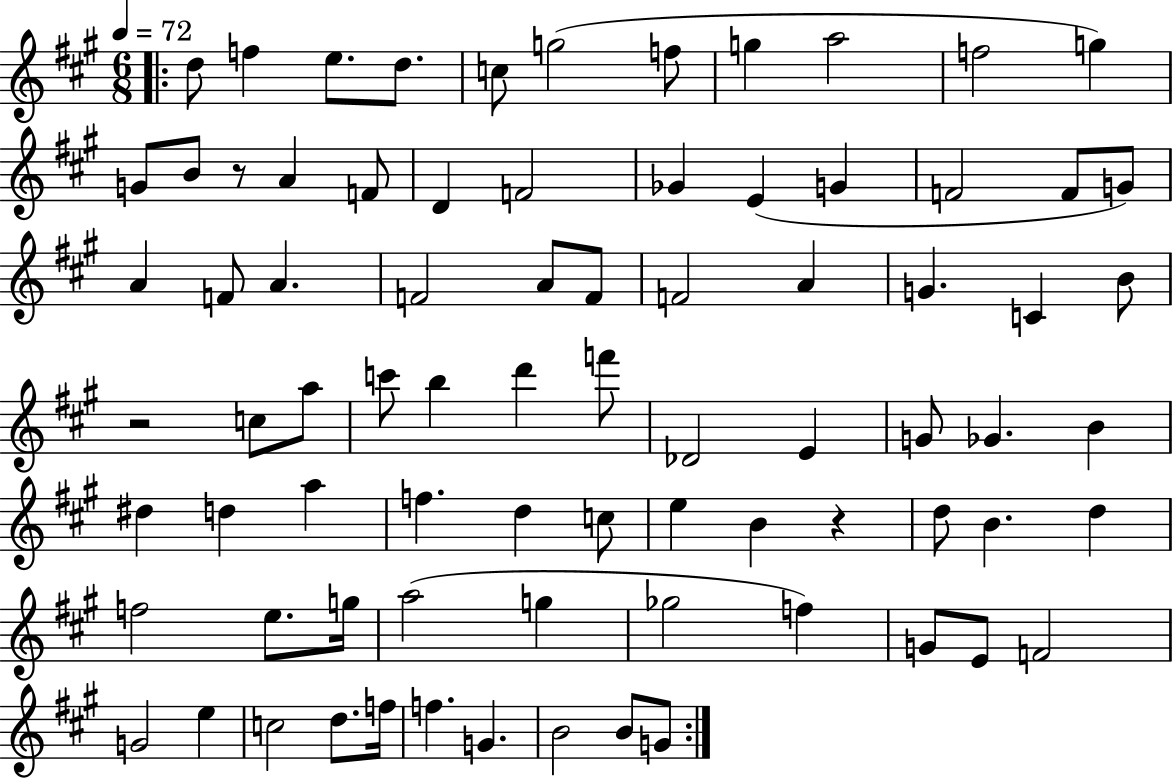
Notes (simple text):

D5/e F5/q E5/e. D5/e. C5/e G5/h F5/e G5/q A5/h F5/h G5/q G4/e B4/e R/e A4/q F4/e D4/q F4/h Gb4/q E4/q G4/q F4/h F4/e G4/e A4/q F4/e A4/q. F4/h A4/e F4/e F4/h A4/q G4/q. C4/q B4/e R/h C5/e A5/e C6/e B5/q D6/q F6/e Db4/h E4/q G4/e Gb4/q. B4/q D#5/q D5/q A5/q F5/q. D5/q C5/e E5/q B4/q R/q D5/e B4/q. D5/q F5/h E5/e. G5/s A5/h G5/q Gb5/h F5/q G4/e E4/e F4/h G4/h E5/q C5/h D5/e. F5/s F5/q. G4/q. B4/h B4/e G4/e